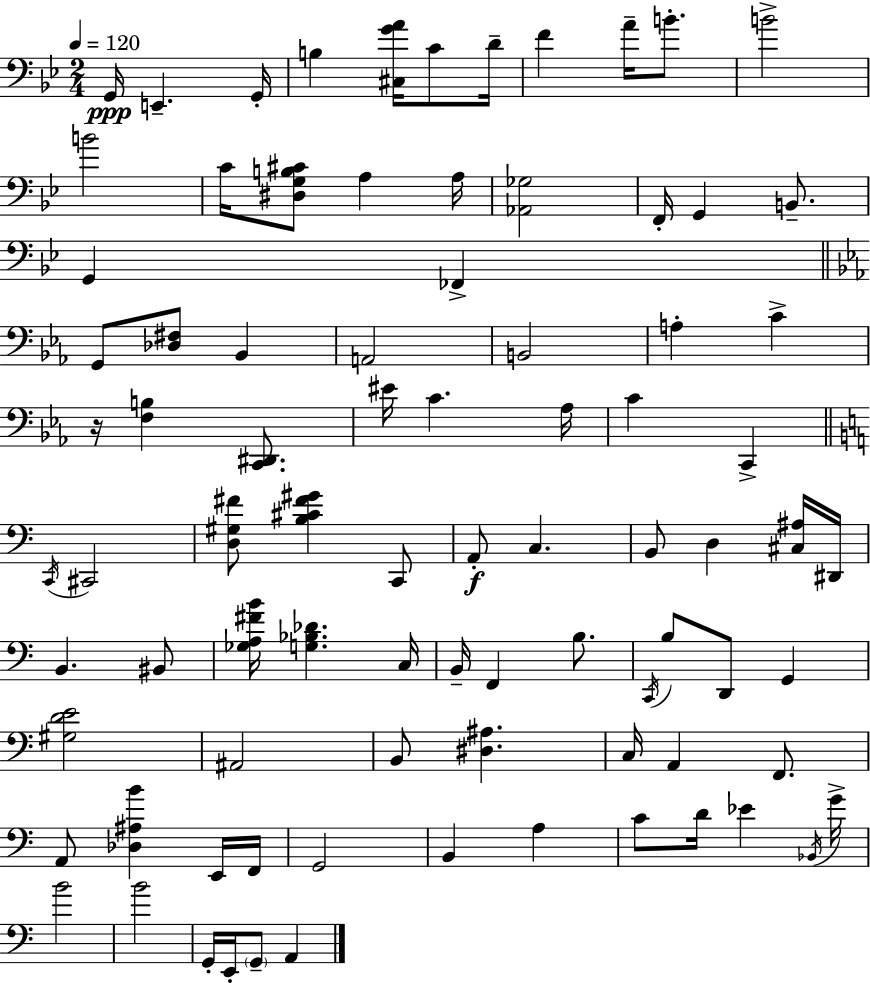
{
  \clef bass
  \numericTimeSignature
  \time 2/4
  \key g \minor
  \tempo 4 = 120
  g,16\ppp e,4.-- g,16-. | b4 <cis g' a'>16 c'8 d'16-- | f'4 a'16-- b'8.-. | b'2-> | \break b'2 | c'16 <dis g b cis'>8 a4 a16 | <aes, ges>2 | f,16-. g,4 b,8.-- | \break g,4 fes,4-> | \bar "||" \break \key c \minor g,8 <des fis>8 bes,4 | a,2 | b,2 | a4-. c'4-> | \break r16 <f b>4 <c, dis,>8. | eis'16 c'4. aes16 | c'4 c,4-> | \bar "||" \break \key c \major \acciaccatura { c,16 } cis,2 | <d gis fis'>8 <b cis' fis' gis'>4 c,8 | a,8-.\f c4. | b,8 d4 <cis ais>16 dis,16 | \break b,4. bis,8 | <ges a fis' b'>16 <g bes des'>4. c16 | b,16-- f,4 b8. | \acciaccatura { c,16 } b8 d,8 g,4 | \break <gis d' e'>2 | ais,2 | b,8 <dis ais>4. | c16 a,4 f,8. | \break a,8 <des ais b'>4 e,16 f,16 | g,2 | b,4 a4 | c'8 d'16 ees'4 \acciaccatura { bes,16 } g'16-> | \break b'2 | b'2 | g,16-. e,16-. \parenthesize g,8-- a,4 | \bar "|."
}